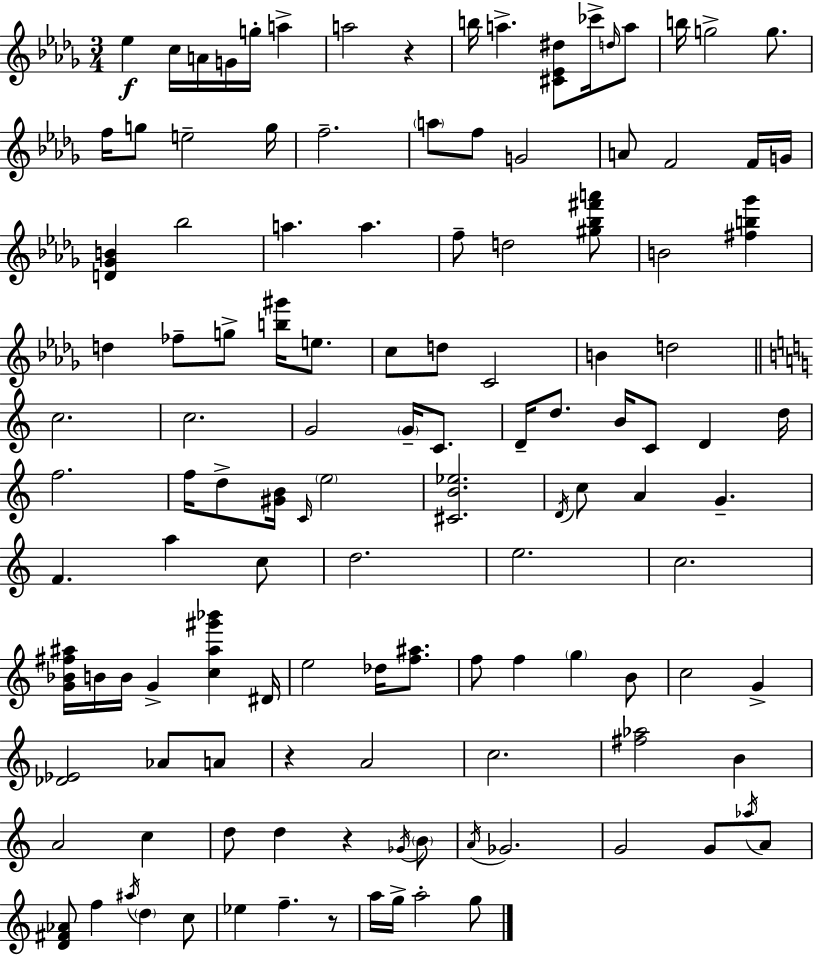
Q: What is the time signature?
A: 3/4